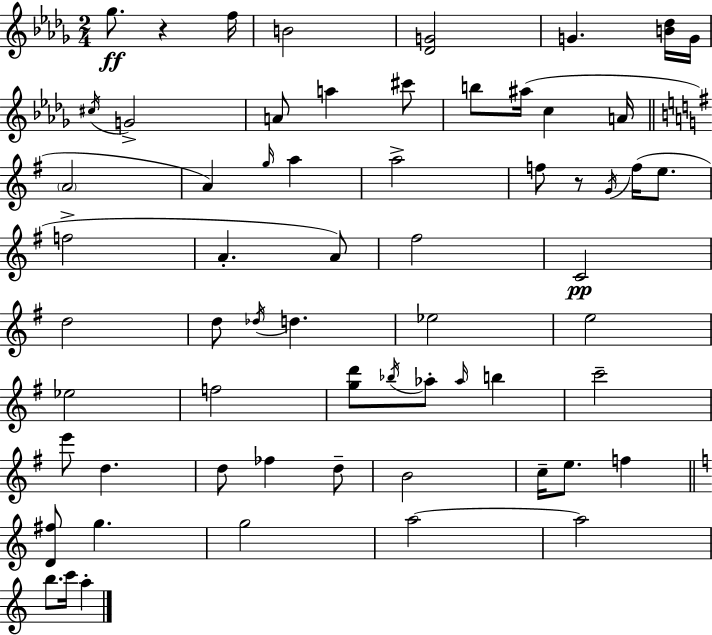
{
  \clef treble
  \numericTimeSignature
  \time 2/4
  \key bes \minor
  ges''8.\ff r4 f''16 | b'2 | <des' g'>2 | g'4. <b' des''>16 g'16 | \break \acciaccatura { cis''16 } g'2-> | a'8 a''4 cis'''8 | b''8 ais''16( c''4 a'16 | \bar "||" \break \key g \major \parenthesize a'2 | a'4) \grace { g''16 } a''4 | a''2-> | f''8 r8 \acciaccatura { g'16 } f''16( e''8. | \break f''2-> | a'4.-. a'8) | fis''2 | c'2\pp | \break d''2 | d''8 \acciaccatura { des''16 } d''4. | ees''2 | e''2 | \break ees''2 | f''2 | <g'' d'''>8 \acciaccatura { bes''16 } aes''8-. \grace { aes''16 } b''4 | c'''2-- | \break e'''8 d''4. | d''8 fes''4 d''8-- | b'2 | c''16-- e''8. f''4 | \break \bar "||" \break \key c \major <d' fis''>8 g''4. | g''2 | a''2~ | a''2 | \break b''8. c'''16 a''4-. | \bar "|."
}